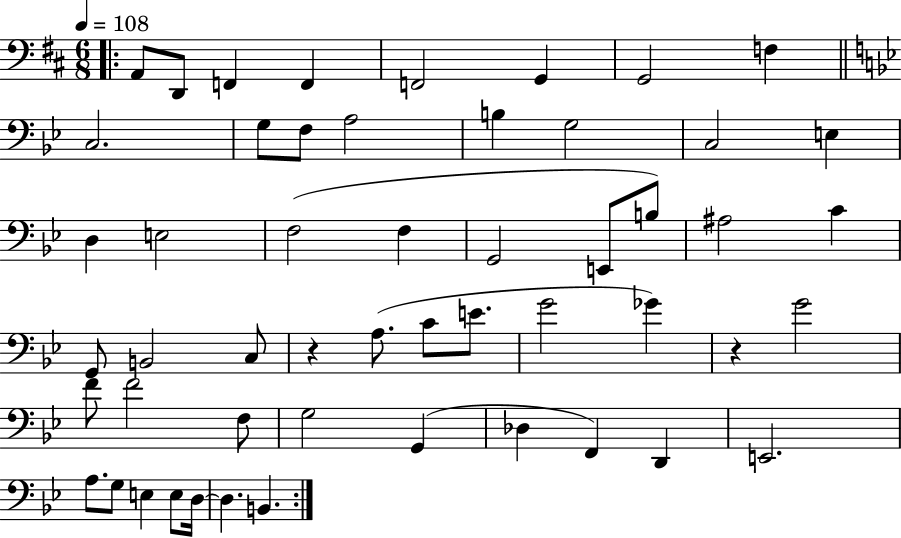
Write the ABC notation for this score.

X:1
T:
M:6/8
L:1/8
Q:1/4=108
K:D clef=bass
|: A,, D,, =F,,2 =F,,2 | =F,,4 G,,2 | G,,4 =F,2 ||
K:Bb clef=bass
C,6 | G, F, A,4 | =B,2 G,4 | C,4 =E,2 |
D,2 =E,4 | (F,4 F,2 | G,,4 =E,, =B,) | ^A,4 C2 |
G,, =B,,4 C, | z2 (A,3/2 C =E3/2 | G4 _G2) | z2 G4 |
F F4 F, | G,4 (G,,2 | _D,2 F,,2) =D,,2 | =E,,6 |
A,3/2 G, =E,2 =E, D,/2- | D,3 =B,,3 :|